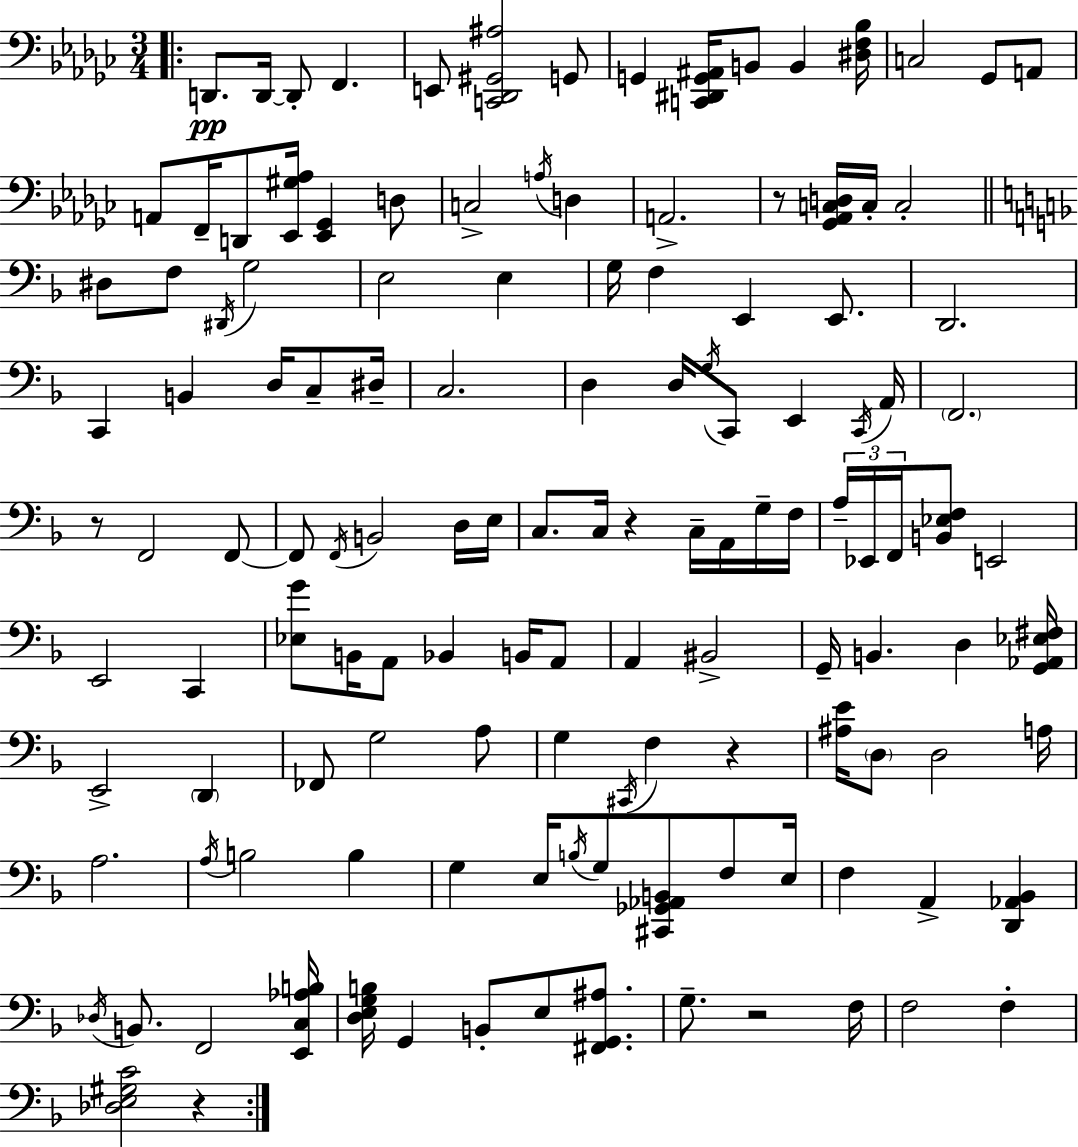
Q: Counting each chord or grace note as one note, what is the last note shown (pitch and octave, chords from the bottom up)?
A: [Db3,E3,G#3,C4]